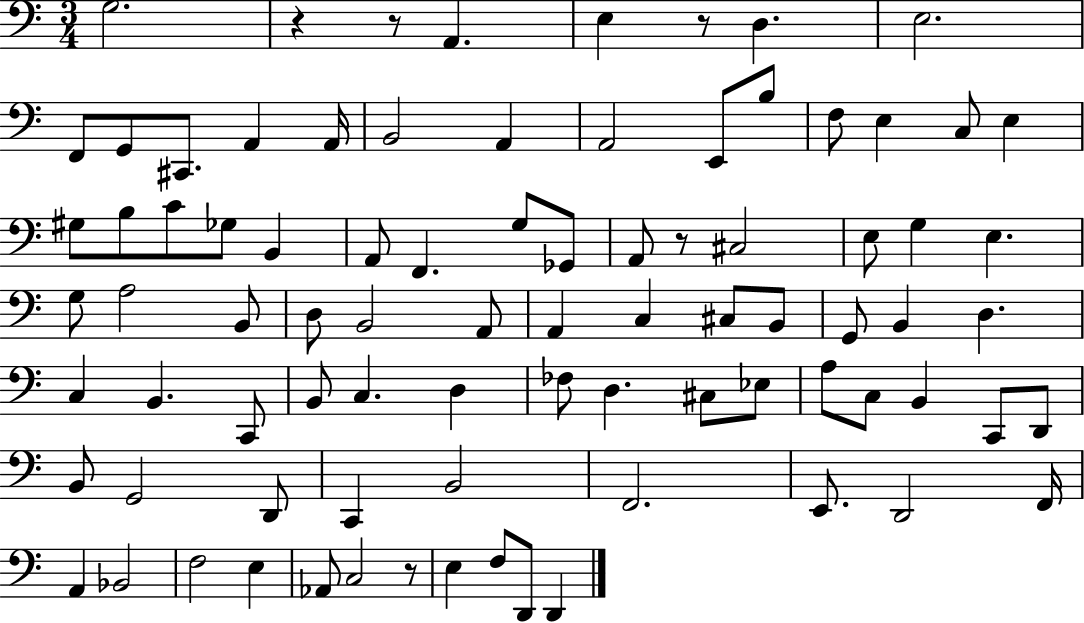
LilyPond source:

{
  \clef bass
  \numericTimeSignature
  \time 3/4
  \key c \major
  g2. | r4 r8 a,4. | e4 r8 d4. | e2. | \break f,8 g,8 cis,8. a,4 a,16 | b,2 a,4 | a,2 e,8 b8 | f8 e4 c8 e4 | \break gis8 b8 c'8 ges8 b,4 | a,8 f,4. g8 ges,8 | a,8 r8 cis2 | e8 g4 e4. | \break g8 a2 b,8 | d8 b,2 a,8 | a,4 c4 cis8 b,8 | g,8 b,4 d4. | \break c4 b,4. c,8 | b,8 c4. d4 | fes8 d4. cis8 ees8 | a8 c8 b,4 c,8 d,8 | \break b,8 g,2 d,8 | c,4 b,2 | f,2. | e,8. d,2 f,16 | \break a,4 bes,2 | f2 e4 | aes,8 c2 r8 | e4 f8 d,8 d,4 | \break \bar "|."
}